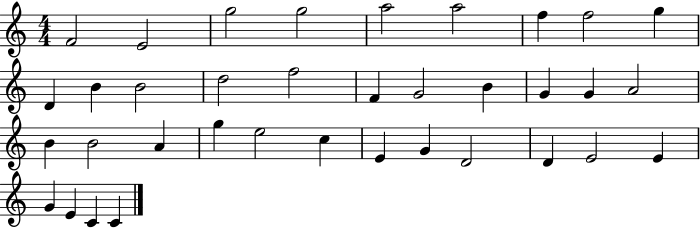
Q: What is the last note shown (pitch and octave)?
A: C4